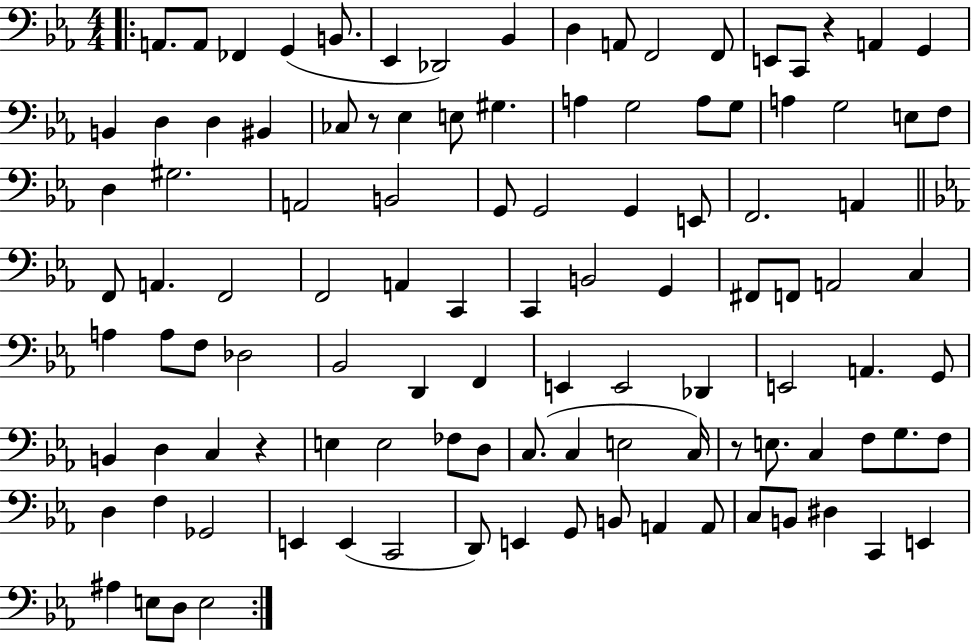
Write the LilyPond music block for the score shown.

{
  \clef bass
  \numericTimeSignature
  \time 4/4
  \key ees \major
  \repeat volta 2 { \bar ".|:" a,8. a,8 fes,4 g,4( b,8. | ees,4 des,2) bes,4 | d4 a,8 f,2 f,8 | e,8 c,8 r4 a,4 g,4 | \break b,4 d4 d4 bis,4 | ces8 r8 ees4 e8 gis4. | a4 g2 a8 g8 | a4 g2 e8 f8 | \break d4 gis2. | a,2 b,2 | g,8 g,2 g,4 e,8 | f,2. a,4 | \break \bar "||" \break \key ees \major f,8 a,4. f,2 | f,2 a,4 c,4 | c,4 b,2 g,4 | fis,8 f,8 a,2 c4 | \break a4 a8 f8 des2 | bes,2 d,4 f,4 | e,4 e,2 des,4 | e,2 a,4. g,8 | \break b,4 d4 c4 r4 | e4 e2 fes8 d8 | c8.( c4 e2 c16) | r8 e8. c4 f8 g8. f8 | \break d4 f4 ges,2 | e,4 e,4( c,2 | d,8) e,4 g,8 b,8 a,4 a,8 | c8 b,8 dis4 c,4 e,4 | \break ais4 e8 d8 e2 | }
}